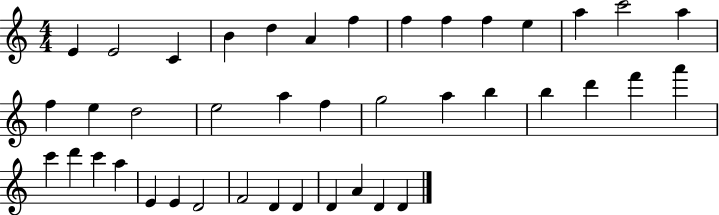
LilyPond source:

{
  \clef treble
  \numericTimeSignature
  \time 4/4
  \key c \major
  e'4 e'2 c'4 | b'4 d''4 a'4 f''4 | f''4 f''4 f''4 e''4 | a''4 c'''2 a''4 | \break f''4 e''4 d''2 | e''2 a''4 f''4 | g''2 a''4 b''4 | b''4 d'''4 f'''4 a'''4 | \break c'''4 d'''4 c'''4 a''4 | e'4 e'4 d'2 | f'2 d'4 d'4 | d'4 a'4 d'4 d'4 | \break \bar "|."
}